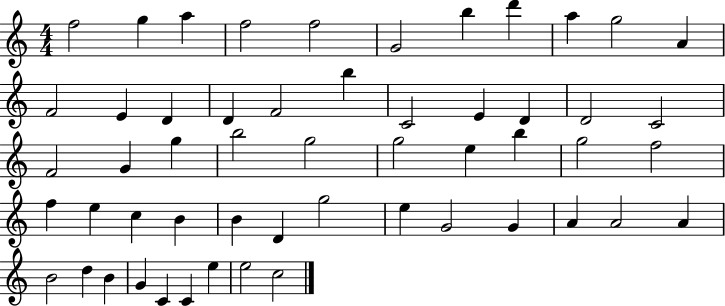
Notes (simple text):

F5/h G5/q A5/q F5/h F5/h G4/h B5/q D6/q A5/q G5/h A4/q F4/h E4/q D4/q D4/q F4/h B5/q C4/h E4/q D4/q D4/h C4/h F4/h G4/q G5/q B5/h G5/h G5/h E5/q B5/q G5/h F5/h F5/q E5/q C5/q B4/q B4/q D4/q G5/h E5/q G4/h G4/q A4/q A4/h A4/q B4/h D5/q B4/q G4/q C4/q C4/q E5/q E5/h C5/h